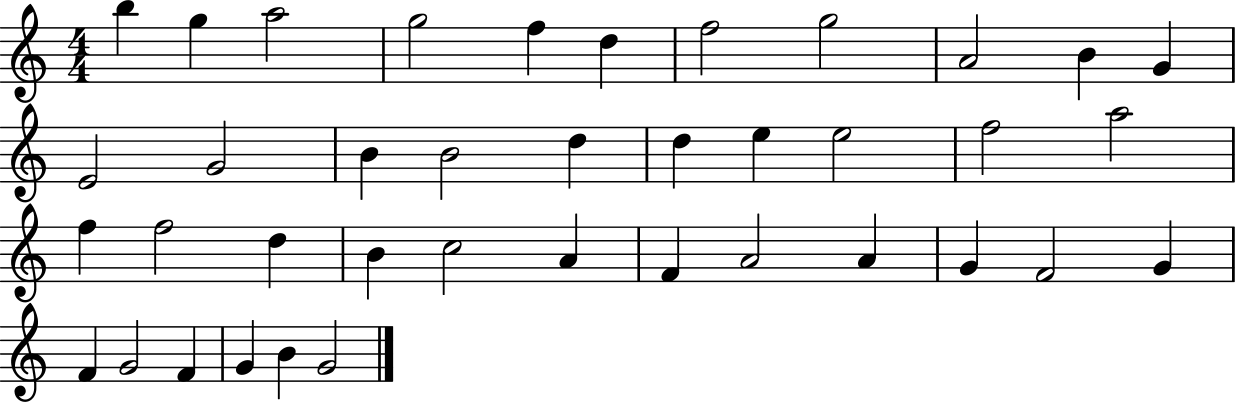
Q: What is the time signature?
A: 4/4